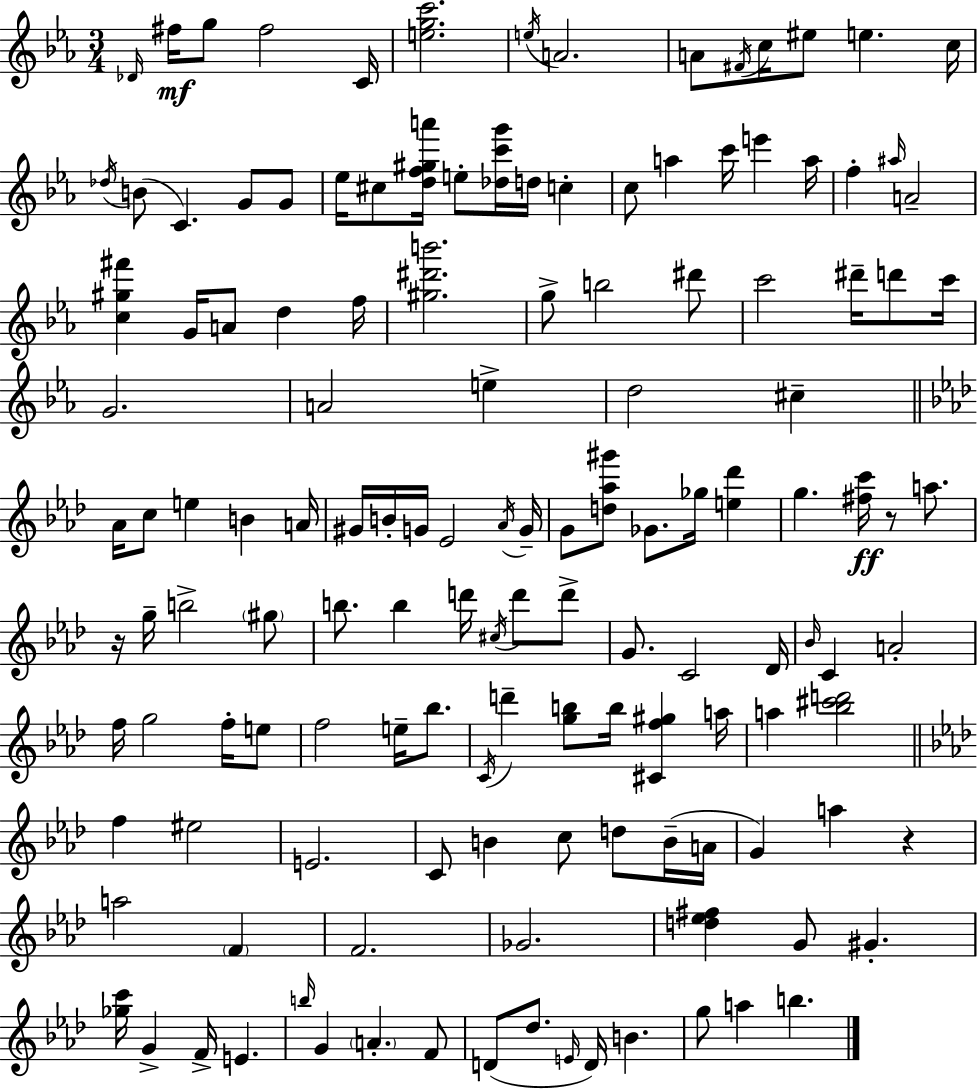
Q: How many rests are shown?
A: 3